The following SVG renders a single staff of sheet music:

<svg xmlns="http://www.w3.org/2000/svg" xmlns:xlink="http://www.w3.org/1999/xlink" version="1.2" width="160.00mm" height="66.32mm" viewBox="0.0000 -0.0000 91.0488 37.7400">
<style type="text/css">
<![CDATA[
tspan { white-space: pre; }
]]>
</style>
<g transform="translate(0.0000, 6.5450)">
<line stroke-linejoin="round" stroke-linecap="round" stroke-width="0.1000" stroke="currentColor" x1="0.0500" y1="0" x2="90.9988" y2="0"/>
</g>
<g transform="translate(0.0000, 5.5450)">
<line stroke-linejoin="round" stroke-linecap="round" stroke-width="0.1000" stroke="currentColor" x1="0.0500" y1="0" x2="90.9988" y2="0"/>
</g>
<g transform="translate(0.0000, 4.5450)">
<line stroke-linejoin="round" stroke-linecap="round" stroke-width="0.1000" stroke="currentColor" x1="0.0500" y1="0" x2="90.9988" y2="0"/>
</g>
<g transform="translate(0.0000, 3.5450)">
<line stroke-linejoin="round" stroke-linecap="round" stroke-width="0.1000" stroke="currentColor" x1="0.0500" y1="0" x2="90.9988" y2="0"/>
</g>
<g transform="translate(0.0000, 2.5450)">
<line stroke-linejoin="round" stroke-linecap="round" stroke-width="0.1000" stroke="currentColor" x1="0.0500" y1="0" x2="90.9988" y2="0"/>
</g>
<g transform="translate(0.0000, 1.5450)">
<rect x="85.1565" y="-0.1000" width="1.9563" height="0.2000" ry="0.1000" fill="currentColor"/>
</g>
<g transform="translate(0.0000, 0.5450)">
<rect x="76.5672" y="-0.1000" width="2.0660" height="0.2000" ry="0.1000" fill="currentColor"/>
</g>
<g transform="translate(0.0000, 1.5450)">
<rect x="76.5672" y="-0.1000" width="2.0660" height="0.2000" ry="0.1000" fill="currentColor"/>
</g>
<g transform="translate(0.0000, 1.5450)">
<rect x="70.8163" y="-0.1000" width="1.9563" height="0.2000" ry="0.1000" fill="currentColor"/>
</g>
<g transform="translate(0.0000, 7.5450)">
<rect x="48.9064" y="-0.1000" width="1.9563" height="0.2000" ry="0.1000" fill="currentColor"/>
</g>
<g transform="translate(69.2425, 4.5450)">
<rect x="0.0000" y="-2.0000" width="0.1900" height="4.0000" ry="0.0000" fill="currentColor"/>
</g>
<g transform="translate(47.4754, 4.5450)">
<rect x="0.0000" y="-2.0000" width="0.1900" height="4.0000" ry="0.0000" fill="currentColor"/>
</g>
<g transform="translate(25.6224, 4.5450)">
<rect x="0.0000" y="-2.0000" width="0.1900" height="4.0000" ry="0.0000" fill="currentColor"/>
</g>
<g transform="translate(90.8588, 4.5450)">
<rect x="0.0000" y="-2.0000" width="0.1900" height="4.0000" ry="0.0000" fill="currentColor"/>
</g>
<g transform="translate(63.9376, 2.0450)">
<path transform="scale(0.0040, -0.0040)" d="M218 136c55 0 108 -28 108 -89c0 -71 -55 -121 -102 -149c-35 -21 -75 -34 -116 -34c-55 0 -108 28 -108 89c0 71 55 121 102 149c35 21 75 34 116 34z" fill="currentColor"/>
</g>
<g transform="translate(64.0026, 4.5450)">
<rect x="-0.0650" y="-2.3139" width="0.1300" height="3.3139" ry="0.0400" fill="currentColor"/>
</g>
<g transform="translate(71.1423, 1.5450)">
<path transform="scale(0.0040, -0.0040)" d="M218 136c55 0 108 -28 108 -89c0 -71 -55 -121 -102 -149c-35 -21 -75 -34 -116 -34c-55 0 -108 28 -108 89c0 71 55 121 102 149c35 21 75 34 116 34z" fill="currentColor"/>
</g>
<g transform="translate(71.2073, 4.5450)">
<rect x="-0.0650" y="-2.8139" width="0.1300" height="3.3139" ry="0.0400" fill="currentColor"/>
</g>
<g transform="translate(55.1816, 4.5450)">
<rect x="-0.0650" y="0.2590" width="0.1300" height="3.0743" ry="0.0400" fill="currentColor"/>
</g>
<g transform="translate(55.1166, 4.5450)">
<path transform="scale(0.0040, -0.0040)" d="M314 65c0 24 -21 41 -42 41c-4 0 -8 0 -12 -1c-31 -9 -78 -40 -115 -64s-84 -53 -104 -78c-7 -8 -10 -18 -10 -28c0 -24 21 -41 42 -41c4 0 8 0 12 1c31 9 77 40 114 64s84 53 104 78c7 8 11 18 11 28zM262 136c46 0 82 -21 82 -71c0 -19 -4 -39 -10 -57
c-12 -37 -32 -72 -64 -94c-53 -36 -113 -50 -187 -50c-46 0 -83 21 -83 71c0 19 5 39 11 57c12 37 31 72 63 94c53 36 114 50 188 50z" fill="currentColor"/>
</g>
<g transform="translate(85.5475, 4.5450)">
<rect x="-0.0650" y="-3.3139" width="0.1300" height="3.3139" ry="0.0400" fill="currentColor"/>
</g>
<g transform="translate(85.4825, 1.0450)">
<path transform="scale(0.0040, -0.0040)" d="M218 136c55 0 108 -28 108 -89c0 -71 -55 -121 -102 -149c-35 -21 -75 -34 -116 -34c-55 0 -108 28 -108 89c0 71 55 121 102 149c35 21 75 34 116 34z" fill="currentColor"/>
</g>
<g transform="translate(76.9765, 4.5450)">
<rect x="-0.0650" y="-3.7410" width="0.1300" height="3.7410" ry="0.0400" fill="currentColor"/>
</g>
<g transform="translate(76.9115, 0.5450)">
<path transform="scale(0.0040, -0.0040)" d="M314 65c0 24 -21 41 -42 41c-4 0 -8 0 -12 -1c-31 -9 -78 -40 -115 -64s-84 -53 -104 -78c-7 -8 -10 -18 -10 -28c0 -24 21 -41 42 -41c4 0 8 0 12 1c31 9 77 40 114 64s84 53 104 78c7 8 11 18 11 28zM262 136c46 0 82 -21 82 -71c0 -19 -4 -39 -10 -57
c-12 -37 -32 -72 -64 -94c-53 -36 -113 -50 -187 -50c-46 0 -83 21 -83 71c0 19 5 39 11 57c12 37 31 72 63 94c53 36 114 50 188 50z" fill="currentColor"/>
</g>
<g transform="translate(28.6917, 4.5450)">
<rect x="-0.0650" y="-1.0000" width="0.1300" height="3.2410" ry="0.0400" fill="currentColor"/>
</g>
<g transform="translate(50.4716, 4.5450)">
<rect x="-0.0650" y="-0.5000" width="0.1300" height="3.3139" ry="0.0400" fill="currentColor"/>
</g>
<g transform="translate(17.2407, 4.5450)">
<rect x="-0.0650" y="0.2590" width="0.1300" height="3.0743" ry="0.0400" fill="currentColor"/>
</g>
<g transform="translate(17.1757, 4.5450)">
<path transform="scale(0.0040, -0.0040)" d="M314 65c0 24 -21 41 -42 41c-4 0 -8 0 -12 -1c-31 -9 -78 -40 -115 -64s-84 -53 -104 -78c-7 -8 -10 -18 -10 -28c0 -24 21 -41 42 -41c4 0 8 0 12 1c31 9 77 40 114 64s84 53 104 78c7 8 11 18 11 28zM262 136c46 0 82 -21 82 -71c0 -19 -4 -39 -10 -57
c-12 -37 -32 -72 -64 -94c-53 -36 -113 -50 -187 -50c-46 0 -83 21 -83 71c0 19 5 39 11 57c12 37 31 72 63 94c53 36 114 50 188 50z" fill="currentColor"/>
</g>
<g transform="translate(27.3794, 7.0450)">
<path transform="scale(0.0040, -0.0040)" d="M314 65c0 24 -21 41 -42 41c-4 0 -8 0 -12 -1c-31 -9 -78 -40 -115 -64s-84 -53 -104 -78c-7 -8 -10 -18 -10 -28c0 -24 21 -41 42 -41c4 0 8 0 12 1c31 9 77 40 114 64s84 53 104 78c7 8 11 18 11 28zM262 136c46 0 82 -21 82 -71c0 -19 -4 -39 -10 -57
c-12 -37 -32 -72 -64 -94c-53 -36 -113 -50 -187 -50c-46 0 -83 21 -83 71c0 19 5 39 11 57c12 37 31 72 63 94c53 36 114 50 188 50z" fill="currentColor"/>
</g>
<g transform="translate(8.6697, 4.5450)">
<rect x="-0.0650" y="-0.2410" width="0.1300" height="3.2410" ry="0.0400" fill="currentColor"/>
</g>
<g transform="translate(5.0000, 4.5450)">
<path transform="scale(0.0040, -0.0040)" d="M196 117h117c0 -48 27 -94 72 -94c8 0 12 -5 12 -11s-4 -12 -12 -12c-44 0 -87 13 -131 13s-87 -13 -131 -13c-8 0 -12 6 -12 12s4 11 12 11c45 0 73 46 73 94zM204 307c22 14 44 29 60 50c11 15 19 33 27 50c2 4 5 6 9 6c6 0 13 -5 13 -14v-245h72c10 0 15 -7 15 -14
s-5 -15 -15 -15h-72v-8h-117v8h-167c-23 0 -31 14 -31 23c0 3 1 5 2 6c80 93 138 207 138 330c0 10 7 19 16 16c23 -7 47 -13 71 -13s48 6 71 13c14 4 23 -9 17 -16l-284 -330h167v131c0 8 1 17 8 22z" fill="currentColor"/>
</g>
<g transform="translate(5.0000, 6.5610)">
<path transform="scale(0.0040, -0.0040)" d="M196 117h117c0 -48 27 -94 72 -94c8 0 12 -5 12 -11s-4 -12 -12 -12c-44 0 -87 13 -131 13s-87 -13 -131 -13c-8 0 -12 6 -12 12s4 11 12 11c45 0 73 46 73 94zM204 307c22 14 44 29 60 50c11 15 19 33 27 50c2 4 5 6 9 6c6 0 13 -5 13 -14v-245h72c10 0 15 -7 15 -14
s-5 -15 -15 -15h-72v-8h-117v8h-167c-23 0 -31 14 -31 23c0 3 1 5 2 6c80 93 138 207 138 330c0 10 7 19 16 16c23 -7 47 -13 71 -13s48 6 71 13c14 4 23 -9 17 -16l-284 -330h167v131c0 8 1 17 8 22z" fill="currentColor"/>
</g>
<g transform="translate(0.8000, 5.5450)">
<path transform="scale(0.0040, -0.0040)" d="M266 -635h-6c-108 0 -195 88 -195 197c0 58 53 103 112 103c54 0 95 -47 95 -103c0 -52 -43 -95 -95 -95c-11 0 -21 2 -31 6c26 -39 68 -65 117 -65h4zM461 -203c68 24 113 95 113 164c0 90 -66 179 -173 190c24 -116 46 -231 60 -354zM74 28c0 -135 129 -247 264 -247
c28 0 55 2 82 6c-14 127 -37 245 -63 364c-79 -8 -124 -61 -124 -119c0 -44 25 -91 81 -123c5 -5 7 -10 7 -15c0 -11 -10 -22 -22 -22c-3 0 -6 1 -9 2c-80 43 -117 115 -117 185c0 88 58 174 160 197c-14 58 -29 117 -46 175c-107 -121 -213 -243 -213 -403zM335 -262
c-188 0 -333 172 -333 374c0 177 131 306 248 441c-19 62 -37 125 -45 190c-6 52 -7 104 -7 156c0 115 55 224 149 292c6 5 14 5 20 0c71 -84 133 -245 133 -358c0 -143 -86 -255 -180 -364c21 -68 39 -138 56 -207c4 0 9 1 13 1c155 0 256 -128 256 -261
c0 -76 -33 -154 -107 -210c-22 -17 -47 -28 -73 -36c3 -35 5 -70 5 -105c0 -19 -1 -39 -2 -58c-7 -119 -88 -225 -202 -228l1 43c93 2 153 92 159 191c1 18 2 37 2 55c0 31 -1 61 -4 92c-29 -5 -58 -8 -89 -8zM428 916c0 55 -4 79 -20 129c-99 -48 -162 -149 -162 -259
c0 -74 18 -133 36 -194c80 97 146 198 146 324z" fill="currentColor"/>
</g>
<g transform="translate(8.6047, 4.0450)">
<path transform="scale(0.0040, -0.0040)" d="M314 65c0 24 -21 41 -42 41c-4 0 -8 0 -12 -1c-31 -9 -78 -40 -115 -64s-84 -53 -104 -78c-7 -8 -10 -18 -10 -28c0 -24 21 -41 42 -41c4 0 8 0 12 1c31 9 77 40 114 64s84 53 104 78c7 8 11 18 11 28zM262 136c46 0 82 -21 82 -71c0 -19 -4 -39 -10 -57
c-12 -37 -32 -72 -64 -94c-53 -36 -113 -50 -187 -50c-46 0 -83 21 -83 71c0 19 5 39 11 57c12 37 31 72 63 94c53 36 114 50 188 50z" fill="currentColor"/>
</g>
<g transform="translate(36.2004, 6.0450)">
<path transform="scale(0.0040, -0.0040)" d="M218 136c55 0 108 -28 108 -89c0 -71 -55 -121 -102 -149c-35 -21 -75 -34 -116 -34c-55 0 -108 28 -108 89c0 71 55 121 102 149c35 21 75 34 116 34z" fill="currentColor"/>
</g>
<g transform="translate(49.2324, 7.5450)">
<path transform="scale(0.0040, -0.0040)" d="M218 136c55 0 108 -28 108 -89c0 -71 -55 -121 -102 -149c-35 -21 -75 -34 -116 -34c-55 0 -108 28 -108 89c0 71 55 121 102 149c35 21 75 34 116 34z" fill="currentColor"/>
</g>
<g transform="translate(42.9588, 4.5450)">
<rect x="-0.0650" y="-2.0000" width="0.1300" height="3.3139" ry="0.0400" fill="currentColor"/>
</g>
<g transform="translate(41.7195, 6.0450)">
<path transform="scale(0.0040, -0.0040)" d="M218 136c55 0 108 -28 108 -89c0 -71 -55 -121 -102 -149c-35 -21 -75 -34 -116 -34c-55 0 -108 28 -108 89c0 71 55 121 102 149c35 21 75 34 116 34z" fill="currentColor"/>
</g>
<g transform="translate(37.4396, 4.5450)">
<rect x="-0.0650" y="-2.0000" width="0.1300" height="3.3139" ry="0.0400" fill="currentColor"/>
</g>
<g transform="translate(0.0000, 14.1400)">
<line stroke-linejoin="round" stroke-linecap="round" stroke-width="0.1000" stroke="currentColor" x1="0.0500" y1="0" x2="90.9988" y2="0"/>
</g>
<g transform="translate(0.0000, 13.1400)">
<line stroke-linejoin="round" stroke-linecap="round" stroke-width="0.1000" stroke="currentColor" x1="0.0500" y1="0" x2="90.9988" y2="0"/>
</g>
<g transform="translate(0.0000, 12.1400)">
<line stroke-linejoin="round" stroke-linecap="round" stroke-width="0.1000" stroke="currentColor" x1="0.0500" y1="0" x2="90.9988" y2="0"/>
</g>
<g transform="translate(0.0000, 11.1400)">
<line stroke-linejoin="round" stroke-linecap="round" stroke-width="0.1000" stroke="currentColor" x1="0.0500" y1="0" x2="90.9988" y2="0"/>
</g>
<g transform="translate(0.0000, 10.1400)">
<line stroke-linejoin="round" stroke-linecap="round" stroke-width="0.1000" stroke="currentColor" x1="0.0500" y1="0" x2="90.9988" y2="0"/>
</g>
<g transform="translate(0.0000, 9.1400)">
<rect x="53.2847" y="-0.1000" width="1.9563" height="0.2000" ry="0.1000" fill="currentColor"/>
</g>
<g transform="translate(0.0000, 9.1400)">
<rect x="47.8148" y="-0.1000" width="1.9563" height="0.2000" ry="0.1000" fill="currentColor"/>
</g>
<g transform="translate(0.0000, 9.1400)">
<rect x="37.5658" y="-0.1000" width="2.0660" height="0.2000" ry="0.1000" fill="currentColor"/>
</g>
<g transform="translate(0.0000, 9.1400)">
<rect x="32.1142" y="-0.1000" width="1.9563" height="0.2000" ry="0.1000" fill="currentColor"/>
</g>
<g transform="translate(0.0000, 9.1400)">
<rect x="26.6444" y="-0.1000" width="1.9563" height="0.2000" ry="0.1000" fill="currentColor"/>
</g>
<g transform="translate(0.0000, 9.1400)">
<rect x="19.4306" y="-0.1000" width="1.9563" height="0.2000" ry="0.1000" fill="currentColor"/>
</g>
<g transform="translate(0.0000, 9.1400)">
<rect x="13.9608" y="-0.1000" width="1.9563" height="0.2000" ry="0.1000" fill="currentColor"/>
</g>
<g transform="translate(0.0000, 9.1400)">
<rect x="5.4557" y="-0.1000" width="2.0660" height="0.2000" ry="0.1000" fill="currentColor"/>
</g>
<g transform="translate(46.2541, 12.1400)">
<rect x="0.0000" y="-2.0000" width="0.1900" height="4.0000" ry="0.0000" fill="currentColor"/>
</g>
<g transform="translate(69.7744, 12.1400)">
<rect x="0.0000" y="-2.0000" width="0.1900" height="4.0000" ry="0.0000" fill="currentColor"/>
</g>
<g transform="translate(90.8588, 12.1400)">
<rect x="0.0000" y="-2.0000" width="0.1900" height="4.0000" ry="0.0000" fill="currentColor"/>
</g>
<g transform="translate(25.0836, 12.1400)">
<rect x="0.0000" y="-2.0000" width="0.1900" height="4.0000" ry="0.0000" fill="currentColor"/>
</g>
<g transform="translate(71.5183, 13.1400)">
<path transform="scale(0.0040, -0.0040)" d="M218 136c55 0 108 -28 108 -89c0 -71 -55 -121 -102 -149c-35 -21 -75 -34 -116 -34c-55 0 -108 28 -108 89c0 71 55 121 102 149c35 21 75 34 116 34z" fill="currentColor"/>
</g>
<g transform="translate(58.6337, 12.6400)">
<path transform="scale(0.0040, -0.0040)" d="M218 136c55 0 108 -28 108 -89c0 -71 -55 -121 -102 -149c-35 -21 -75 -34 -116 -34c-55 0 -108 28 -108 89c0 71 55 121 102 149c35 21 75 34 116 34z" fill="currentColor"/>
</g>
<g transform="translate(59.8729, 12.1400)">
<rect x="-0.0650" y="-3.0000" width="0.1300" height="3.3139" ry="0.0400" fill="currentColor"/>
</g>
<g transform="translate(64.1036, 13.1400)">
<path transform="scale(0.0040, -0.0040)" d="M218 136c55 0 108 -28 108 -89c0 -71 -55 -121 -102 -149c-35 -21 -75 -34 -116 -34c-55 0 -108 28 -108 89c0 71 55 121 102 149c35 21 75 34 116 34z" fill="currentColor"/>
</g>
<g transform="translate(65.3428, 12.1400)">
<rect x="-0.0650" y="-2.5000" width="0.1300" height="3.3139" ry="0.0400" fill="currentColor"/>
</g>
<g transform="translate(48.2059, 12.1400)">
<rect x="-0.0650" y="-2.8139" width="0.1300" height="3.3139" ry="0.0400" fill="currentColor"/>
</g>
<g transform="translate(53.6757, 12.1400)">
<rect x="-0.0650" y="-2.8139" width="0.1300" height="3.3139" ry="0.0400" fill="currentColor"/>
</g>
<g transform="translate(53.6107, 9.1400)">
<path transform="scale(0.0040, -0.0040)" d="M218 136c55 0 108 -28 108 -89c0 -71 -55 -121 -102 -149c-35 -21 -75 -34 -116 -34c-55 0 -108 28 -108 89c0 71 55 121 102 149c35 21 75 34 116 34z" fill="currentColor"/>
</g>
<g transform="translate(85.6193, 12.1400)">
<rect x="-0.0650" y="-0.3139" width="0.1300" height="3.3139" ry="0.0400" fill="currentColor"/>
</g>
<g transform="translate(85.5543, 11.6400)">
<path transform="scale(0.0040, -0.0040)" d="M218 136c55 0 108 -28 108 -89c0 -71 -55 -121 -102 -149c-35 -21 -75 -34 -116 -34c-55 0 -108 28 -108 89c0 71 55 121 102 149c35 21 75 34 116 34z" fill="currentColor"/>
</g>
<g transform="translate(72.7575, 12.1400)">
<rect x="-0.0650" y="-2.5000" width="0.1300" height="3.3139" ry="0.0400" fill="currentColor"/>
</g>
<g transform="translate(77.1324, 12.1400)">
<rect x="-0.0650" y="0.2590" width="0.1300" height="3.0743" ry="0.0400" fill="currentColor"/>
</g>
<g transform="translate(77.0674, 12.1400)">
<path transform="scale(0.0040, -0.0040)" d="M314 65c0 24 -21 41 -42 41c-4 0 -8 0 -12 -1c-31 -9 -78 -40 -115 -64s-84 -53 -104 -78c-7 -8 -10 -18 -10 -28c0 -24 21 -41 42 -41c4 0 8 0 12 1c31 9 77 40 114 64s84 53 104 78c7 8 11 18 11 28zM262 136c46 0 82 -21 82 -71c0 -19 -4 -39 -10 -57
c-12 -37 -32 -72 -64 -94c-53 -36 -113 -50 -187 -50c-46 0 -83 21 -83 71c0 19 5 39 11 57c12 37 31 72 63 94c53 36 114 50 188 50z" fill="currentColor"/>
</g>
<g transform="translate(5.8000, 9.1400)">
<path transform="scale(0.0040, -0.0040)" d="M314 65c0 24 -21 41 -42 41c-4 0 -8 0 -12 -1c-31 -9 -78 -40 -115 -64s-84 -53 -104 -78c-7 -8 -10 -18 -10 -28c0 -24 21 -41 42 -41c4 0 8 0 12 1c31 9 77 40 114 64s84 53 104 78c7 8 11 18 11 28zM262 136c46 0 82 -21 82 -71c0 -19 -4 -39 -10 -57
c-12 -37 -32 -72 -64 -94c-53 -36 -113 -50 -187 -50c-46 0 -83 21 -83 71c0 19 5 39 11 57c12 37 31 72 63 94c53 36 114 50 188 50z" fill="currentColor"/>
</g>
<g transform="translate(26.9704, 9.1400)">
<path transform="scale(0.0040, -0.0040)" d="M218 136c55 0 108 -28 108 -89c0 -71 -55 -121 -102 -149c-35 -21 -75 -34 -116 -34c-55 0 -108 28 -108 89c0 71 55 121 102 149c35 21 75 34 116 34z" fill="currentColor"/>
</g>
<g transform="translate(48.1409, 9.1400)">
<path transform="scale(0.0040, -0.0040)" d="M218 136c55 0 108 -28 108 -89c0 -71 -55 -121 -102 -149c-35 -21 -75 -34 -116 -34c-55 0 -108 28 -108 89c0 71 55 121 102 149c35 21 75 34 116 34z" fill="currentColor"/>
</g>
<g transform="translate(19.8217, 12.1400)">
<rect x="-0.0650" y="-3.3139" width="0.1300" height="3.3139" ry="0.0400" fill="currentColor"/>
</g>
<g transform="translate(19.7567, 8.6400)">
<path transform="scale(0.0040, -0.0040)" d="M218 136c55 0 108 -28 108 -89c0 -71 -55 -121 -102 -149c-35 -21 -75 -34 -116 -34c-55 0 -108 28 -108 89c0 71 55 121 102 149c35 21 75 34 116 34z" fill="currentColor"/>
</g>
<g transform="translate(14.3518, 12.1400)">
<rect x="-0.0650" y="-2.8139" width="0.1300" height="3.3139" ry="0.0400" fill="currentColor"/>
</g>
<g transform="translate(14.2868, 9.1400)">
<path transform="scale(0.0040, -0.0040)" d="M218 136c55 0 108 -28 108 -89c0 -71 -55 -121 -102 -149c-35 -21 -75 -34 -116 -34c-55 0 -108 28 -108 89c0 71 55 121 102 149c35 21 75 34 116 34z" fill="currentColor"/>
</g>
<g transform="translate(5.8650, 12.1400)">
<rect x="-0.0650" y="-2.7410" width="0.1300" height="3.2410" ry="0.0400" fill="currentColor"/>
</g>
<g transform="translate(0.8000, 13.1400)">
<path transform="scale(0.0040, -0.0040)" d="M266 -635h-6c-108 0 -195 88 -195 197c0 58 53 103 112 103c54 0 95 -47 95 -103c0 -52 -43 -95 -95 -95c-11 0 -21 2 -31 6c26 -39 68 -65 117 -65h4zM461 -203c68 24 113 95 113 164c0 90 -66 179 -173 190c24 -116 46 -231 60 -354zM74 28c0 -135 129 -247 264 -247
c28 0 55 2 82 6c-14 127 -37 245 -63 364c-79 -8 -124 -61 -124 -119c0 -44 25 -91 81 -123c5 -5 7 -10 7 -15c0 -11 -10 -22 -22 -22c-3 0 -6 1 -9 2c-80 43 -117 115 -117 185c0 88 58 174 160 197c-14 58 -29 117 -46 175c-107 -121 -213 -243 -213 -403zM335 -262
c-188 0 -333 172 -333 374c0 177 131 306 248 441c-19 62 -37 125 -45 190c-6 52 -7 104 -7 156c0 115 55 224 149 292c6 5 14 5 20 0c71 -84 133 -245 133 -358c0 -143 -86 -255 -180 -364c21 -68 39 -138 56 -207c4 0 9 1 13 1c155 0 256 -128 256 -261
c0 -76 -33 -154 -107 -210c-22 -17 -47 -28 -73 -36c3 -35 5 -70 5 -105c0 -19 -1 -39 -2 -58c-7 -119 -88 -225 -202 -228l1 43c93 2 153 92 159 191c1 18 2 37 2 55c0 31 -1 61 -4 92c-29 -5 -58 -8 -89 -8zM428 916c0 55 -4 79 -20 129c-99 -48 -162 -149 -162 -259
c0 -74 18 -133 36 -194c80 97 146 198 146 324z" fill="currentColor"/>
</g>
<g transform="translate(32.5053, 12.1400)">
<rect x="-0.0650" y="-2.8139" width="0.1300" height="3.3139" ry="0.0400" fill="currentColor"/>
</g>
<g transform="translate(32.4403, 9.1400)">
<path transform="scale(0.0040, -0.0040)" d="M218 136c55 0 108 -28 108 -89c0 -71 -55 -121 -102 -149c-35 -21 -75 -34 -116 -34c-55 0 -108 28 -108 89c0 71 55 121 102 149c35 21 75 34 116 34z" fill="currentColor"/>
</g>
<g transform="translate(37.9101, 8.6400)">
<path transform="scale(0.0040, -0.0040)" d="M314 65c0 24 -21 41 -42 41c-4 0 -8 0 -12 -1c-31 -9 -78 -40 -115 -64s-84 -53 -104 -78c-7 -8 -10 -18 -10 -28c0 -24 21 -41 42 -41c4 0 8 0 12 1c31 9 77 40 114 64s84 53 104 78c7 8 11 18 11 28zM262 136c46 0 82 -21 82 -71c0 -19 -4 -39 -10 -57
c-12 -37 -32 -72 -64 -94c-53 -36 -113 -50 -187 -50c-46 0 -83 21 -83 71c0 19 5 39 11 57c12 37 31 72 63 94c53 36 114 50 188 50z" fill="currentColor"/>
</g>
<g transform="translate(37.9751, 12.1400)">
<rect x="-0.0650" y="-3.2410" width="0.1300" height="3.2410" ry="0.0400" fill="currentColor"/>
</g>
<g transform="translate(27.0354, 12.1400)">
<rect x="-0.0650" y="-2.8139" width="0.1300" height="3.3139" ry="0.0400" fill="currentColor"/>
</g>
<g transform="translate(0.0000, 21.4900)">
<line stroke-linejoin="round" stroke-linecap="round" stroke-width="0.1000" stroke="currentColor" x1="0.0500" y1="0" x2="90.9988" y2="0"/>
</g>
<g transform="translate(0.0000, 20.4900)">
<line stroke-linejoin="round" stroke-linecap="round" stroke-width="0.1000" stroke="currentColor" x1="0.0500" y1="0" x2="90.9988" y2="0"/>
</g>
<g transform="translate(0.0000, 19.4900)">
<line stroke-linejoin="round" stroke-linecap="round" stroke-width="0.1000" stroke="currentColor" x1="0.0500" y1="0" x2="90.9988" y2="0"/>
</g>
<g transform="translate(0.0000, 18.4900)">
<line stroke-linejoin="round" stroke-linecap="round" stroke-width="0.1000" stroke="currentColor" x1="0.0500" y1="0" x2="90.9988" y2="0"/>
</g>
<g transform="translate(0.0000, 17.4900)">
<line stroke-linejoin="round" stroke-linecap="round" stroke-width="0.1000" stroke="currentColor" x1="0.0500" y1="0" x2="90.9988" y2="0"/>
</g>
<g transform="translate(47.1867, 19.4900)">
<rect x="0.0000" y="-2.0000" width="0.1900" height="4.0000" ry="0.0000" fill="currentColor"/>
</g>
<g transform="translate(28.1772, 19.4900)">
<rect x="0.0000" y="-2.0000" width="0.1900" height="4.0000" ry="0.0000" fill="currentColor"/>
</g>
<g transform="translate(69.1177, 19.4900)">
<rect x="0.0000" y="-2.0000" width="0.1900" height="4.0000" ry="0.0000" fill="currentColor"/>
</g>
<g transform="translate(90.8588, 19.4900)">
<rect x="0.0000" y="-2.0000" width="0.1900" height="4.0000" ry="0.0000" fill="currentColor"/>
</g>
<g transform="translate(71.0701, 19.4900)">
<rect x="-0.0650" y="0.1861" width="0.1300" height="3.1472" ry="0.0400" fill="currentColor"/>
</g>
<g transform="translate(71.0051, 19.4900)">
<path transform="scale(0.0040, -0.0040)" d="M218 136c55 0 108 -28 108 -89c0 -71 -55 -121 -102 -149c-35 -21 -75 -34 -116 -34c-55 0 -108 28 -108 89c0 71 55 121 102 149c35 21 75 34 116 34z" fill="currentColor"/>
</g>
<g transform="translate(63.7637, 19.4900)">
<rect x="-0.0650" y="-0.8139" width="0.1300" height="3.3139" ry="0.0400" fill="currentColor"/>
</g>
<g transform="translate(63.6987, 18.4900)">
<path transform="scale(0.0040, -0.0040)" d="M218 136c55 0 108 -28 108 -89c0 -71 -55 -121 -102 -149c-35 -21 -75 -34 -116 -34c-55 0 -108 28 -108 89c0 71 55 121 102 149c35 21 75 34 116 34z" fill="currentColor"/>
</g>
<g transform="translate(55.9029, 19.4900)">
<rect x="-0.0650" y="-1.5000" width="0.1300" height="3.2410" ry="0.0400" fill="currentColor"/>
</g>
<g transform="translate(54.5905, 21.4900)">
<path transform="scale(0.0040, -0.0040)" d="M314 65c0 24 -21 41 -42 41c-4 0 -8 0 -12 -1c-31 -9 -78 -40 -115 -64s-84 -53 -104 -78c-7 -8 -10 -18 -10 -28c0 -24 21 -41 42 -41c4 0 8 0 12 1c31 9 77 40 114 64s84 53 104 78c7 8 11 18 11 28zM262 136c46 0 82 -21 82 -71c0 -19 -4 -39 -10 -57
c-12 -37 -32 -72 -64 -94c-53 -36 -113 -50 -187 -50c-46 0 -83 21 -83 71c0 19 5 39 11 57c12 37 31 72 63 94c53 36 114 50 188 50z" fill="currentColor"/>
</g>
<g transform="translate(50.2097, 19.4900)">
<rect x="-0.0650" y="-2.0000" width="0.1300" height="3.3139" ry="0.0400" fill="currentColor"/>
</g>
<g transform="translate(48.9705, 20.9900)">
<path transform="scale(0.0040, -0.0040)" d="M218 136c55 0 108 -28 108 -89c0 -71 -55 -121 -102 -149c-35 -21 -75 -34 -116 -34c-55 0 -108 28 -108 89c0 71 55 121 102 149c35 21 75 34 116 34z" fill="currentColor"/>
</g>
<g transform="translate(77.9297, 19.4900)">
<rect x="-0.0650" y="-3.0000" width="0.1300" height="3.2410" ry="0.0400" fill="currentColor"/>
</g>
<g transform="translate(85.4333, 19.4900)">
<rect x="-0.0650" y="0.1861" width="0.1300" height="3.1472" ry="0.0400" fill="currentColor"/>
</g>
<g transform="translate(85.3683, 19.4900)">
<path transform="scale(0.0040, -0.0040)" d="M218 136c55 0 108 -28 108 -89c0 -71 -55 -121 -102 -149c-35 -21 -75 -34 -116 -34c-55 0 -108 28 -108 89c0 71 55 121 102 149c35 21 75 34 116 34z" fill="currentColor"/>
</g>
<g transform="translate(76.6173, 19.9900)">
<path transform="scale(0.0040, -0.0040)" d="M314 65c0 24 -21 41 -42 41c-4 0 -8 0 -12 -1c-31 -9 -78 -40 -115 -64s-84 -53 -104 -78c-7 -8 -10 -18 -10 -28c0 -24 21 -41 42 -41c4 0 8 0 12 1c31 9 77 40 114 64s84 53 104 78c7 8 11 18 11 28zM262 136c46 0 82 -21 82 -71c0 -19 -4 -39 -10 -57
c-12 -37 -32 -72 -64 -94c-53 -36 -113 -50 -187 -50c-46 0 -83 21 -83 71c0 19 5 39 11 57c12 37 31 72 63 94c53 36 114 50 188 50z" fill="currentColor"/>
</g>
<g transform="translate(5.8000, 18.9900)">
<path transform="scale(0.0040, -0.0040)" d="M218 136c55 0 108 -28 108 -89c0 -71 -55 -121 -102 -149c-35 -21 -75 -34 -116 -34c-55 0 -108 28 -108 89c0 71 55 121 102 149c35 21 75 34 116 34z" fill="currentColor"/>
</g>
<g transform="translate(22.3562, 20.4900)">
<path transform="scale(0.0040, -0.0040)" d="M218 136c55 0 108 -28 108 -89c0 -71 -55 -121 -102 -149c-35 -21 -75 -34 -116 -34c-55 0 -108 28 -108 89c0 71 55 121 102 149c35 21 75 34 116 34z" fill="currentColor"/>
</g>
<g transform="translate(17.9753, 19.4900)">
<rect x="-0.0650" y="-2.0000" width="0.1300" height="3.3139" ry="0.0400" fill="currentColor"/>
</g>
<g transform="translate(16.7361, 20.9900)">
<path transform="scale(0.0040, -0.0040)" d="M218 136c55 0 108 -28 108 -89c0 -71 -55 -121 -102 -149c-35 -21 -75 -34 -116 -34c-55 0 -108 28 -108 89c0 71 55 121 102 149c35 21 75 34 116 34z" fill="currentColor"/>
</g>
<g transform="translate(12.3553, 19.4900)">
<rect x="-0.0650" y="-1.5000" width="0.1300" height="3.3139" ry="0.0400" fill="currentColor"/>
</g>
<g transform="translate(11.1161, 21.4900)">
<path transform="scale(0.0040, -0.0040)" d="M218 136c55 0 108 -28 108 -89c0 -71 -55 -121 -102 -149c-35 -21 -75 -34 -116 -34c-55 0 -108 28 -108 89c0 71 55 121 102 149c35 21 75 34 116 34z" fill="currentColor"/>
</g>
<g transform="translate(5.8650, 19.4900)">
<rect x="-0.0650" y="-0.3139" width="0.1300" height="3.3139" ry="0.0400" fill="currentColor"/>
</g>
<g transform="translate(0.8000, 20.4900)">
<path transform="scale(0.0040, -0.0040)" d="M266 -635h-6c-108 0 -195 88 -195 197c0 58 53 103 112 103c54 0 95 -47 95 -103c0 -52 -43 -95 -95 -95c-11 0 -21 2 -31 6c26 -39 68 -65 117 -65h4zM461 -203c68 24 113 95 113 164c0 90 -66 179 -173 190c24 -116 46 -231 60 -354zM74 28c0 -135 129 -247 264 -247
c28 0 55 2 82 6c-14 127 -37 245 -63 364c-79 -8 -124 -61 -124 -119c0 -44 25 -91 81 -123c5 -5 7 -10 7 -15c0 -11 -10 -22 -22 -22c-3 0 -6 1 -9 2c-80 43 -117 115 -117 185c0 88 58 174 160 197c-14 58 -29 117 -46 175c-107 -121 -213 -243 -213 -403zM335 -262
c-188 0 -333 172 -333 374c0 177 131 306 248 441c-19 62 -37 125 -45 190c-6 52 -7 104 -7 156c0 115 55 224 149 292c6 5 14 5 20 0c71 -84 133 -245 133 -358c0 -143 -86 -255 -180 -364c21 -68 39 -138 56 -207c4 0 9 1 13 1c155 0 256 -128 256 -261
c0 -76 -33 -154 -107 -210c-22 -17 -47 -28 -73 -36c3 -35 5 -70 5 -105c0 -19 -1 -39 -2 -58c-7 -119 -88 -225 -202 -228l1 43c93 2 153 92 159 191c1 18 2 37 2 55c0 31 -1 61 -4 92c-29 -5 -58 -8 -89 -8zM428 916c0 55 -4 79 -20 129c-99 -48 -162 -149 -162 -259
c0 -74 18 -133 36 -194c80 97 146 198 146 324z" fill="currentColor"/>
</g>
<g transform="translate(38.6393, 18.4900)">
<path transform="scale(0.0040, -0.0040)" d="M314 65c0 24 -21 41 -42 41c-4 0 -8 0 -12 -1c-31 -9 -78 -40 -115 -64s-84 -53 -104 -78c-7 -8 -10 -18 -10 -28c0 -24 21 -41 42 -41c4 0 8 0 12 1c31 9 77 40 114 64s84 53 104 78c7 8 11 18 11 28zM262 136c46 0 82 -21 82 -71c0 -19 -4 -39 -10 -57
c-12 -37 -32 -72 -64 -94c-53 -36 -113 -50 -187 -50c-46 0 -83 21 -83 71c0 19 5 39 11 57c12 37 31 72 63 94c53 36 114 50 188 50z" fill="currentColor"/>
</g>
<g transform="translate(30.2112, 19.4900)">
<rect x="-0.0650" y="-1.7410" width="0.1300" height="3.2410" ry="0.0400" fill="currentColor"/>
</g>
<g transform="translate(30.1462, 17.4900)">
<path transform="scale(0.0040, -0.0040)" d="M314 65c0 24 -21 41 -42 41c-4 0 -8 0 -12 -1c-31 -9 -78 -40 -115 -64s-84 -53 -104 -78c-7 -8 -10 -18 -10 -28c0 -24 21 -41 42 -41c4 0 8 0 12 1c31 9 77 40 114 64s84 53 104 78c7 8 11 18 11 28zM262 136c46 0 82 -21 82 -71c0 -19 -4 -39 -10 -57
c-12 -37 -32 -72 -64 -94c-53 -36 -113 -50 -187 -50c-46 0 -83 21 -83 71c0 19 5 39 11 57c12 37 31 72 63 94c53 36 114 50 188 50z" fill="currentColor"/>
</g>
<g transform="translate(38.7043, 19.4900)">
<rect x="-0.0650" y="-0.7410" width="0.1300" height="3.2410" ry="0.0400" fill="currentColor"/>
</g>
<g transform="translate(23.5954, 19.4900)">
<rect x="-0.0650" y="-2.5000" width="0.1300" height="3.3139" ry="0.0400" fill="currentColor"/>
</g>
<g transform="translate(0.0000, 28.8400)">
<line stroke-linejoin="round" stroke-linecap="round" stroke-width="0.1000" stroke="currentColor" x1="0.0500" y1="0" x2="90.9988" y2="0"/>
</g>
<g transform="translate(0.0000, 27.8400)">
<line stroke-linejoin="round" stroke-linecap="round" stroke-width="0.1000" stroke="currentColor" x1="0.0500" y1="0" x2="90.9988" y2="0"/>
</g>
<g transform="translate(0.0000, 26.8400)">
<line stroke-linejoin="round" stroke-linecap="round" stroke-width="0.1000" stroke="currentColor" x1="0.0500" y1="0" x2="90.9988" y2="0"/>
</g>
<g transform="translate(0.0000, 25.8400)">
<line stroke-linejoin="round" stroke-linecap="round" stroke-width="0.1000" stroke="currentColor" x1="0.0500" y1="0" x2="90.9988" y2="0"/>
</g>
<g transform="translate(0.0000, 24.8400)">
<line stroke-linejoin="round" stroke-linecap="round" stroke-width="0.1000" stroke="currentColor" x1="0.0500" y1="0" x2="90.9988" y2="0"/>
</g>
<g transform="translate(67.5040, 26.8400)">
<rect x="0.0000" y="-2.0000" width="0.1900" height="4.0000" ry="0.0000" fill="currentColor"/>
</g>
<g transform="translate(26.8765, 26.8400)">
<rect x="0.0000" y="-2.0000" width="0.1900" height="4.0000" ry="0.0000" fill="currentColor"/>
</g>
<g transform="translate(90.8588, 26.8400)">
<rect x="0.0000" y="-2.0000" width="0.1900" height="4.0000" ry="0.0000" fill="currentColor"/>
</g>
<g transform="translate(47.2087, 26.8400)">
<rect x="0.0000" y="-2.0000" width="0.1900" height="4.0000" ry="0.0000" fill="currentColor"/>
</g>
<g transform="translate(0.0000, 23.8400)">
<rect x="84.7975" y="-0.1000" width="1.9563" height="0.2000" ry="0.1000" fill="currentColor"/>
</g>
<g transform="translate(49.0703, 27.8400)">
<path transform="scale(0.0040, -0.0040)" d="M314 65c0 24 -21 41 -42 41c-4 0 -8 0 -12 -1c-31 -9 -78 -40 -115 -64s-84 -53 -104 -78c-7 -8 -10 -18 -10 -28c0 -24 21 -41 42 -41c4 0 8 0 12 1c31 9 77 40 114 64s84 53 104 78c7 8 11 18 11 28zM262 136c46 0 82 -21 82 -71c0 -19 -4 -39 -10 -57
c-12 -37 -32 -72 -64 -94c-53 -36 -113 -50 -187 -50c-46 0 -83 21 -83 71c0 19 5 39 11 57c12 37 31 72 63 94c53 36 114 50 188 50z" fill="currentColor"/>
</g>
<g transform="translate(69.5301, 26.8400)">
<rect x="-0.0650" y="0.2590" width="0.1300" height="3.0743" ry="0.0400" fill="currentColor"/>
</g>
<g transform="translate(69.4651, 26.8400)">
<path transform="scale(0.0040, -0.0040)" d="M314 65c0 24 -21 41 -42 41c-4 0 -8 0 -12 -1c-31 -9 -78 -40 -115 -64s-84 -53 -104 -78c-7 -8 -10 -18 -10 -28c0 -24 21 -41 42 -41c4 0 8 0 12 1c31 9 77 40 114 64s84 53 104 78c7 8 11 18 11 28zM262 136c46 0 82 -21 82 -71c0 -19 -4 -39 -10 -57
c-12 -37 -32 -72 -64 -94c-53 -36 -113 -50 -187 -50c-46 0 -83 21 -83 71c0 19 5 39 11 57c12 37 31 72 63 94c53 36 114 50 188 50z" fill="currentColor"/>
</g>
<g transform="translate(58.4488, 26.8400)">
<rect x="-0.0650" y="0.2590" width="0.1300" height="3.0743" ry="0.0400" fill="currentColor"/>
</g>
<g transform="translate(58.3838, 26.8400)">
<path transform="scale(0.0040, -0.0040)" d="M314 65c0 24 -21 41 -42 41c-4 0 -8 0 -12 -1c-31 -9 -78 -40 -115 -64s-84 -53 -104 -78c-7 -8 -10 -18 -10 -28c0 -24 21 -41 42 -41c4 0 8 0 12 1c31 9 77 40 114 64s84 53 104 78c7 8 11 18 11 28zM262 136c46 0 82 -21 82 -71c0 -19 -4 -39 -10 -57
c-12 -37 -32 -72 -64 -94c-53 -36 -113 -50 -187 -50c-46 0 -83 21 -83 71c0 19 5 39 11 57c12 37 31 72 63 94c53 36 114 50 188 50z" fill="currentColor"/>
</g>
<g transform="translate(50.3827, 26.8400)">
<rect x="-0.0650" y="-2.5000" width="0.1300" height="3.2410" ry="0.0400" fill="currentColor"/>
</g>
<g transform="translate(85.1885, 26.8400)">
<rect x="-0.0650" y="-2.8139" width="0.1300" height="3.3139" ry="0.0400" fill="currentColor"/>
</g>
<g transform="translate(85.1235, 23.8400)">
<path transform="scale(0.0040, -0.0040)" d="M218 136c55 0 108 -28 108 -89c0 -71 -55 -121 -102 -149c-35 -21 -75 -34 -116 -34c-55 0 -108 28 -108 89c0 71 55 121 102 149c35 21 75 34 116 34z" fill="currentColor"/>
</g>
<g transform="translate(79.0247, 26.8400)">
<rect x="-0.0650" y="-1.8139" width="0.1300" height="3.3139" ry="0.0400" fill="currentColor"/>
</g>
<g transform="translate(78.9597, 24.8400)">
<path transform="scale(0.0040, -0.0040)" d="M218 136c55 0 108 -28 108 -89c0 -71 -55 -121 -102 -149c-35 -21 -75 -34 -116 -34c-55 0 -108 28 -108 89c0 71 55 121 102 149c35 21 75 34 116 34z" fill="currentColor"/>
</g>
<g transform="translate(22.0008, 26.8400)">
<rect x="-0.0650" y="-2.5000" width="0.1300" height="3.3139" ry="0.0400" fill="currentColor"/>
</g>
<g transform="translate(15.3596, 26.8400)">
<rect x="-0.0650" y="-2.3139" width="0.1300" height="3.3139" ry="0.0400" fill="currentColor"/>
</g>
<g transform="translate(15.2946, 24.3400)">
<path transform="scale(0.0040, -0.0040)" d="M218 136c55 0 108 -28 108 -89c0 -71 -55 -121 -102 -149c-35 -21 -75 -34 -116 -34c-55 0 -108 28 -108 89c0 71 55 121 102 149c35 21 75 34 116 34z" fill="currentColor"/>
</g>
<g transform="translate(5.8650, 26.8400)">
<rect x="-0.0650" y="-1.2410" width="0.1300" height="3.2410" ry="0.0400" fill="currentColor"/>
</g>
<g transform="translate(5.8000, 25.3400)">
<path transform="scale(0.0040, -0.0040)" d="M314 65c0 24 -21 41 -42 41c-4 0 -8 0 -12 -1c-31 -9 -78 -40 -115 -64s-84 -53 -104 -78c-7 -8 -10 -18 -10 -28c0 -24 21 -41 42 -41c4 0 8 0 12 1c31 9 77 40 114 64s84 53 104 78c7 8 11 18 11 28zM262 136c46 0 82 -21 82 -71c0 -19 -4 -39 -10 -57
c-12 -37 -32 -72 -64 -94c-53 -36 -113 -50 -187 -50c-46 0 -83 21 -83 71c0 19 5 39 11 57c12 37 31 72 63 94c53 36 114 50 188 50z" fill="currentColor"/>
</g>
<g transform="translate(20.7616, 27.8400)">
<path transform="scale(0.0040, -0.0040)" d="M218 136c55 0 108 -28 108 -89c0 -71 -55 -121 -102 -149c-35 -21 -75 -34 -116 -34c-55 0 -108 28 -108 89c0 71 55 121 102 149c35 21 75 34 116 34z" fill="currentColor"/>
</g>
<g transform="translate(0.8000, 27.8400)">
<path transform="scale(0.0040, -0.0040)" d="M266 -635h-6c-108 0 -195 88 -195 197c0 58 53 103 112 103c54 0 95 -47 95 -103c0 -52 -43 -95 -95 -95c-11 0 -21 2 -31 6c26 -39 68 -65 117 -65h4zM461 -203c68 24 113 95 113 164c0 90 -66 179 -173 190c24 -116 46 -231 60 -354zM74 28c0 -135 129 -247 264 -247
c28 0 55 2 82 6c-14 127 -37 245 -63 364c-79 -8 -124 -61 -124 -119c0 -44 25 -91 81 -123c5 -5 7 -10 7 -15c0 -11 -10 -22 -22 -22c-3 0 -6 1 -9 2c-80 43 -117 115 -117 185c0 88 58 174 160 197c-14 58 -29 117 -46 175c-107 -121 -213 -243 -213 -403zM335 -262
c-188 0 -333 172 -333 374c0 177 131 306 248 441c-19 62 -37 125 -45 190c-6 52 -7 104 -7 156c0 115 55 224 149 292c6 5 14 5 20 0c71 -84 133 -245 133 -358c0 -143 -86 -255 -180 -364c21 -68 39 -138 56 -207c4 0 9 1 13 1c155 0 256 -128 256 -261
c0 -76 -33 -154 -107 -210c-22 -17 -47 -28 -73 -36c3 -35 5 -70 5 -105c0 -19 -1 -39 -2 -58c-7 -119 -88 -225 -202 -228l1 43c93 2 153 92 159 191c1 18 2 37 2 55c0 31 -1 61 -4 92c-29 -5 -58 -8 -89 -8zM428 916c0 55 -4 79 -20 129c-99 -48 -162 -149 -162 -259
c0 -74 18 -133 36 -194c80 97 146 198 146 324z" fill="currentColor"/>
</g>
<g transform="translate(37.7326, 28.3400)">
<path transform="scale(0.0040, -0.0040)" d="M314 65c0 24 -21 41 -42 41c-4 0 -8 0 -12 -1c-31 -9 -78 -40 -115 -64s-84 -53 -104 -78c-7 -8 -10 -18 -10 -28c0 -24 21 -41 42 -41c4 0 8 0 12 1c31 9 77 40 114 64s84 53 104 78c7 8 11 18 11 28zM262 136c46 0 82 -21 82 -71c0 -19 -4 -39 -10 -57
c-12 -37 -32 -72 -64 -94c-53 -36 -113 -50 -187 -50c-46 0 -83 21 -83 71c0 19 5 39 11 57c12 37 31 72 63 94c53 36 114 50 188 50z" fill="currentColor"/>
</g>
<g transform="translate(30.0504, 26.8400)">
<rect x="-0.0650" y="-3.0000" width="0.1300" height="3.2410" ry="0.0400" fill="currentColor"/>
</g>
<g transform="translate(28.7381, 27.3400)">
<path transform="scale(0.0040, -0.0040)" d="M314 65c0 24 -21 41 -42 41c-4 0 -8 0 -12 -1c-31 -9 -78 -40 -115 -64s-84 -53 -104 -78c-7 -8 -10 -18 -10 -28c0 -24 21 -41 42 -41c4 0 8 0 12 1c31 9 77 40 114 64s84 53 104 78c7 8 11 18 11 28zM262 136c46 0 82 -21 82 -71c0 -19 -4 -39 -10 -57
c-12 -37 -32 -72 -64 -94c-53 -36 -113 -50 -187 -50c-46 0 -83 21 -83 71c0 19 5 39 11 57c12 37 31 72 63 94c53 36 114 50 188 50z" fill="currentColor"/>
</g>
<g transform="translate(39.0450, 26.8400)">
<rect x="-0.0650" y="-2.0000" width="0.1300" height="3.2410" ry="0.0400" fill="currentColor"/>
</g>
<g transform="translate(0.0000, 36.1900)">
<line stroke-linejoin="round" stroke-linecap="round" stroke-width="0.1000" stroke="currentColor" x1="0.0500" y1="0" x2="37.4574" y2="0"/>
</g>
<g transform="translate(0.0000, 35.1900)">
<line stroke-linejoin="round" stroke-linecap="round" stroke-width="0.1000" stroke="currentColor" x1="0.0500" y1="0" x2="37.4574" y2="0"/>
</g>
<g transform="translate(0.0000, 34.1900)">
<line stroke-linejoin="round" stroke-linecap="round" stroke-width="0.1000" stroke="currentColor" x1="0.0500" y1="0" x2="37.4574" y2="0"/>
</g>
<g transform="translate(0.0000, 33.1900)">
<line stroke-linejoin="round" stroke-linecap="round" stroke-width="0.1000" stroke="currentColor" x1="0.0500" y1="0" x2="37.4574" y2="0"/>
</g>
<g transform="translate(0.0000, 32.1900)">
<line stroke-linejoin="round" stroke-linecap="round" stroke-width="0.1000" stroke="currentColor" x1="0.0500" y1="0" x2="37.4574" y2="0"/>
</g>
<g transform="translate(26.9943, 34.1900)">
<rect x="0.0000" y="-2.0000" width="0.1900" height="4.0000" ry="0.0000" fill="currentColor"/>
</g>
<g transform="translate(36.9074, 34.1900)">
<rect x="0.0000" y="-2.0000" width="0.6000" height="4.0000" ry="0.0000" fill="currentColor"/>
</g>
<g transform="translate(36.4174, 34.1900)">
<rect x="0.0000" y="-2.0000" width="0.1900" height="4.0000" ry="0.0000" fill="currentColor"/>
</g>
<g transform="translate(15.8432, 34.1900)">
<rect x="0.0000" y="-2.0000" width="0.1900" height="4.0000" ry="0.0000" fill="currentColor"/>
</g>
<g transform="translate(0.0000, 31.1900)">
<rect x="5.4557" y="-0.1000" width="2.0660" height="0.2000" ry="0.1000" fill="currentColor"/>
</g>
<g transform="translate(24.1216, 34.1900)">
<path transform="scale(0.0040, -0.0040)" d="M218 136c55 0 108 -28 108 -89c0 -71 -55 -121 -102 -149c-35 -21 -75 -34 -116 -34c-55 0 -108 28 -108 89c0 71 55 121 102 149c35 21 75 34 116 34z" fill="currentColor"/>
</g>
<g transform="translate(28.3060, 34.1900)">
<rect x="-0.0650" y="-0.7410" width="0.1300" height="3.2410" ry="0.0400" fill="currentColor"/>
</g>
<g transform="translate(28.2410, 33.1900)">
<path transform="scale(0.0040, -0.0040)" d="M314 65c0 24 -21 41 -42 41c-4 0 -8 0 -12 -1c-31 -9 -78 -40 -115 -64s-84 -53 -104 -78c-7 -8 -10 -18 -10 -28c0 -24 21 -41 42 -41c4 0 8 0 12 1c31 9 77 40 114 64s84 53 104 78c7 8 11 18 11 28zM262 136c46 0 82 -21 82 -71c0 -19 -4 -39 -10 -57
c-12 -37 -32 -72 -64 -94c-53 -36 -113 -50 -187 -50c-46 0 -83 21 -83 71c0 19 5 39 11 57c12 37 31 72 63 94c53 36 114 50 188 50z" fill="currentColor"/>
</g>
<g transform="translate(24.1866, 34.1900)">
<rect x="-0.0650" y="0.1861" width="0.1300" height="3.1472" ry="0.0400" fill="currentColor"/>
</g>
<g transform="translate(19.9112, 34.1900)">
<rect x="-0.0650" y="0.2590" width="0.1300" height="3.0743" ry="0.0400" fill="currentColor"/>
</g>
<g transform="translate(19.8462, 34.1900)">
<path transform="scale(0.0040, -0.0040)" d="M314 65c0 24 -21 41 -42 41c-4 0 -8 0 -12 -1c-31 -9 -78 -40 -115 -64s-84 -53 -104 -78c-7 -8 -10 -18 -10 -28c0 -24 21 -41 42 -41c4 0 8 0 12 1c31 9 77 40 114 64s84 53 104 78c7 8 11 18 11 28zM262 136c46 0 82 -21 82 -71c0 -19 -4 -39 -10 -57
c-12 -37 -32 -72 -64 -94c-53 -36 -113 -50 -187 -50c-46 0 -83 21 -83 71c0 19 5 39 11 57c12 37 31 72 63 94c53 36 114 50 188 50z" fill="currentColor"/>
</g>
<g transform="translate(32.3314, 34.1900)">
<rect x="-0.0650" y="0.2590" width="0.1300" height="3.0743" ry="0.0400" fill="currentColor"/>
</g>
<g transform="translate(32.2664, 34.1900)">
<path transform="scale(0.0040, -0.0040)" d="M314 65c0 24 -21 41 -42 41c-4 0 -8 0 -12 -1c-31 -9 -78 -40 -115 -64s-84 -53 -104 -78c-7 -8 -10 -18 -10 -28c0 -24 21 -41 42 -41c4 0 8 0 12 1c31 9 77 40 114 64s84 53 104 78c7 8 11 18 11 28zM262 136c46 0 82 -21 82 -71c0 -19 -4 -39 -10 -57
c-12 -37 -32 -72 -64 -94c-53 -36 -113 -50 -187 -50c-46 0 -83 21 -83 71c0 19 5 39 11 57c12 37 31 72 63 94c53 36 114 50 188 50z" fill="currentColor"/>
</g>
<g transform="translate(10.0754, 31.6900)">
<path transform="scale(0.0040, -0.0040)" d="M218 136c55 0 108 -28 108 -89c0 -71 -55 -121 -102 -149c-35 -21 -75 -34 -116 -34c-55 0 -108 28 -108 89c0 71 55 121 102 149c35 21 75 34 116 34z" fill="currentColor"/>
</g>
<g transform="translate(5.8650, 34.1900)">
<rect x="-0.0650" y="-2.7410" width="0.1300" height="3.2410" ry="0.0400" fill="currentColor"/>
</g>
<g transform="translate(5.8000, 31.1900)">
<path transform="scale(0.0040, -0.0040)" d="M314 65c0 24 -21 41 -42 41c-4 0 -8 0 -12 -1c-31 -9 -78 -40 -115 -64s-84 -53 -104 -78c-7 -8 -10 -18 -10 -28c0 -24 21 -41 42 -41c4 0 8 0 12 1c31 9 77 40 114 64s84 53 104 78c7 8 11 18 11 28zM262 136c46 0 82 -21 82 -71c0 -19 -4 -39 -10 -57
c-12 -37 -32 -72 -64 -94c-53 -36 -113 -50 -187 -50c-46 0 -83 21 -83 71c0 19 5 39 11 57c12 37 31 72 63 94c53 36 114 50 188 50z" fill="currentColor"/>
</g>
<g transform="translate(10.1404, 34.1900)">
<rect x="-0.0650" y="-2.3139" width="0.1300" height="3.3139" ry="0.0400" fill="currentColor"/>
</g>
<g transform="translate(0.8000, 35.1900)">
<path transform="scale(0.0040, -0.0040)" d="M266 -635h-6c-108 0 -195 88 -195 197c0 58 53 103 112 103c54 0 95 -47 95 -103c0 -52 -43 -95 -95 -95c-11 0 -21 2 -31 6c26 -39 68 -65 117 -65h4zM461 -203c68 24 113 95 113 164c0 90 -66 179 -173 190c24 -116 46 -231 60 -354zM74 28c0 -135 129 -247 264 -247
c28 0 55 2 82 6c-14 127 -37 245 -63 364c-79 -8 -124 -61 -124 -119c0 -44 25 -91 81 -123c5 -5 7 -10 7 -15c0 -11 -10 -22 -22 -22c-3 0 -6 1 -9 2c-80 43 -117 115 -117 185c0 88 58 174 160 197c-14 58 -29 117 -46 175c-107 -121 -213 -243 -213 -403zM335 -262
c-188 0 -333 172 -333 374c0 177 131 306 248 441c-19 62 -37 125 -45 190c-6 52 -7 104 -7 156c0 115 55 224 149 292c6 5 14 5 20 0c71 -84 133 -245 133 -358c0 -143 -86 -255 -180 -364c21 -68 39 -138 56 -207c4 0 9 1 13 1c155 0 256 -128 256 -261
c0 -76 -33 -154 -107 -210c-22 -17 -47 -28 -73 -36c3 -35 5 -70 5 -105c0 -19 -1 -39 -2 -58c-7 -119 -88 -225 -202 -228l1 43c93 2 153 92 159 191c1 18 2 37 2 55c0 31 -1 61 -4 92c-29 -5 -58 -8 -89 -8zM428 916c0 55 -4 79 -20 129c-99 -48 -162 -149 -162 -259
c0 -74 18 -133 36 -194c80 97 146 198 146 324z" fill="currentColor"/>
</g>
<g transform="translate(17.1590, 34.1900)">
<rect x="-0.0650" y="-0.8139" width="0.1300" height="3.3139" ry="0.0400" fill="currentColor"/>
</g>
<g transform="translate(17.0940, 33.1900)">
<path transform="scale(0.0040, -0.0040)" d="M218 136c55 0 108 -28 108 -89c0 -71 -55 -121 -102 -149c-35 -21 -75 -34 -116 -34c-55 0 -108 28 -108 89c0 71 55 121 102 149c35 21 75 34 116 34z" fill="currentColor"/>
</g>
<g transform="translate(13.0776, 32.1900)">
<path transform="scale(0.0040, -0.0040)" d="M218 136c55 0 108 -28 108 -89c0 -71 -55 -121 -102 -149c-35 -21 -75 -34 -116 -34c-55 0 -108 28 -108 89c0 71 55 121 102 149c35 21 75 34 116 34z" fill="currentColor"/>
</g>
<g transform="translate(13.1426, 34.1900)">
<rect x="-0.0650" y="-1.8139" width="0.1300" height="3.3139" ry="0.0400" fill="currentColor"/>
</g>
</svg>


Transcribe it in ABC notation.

X:1
T:
M:4/4
L:1/8
K:C
c4 B4 | D4 F2 F2 | C2 B4 g2 | a2 c'4 b2 |
a4 a2 b2 | a2 a2 b4 | a2 a2 A2 G2 | G2 B4 c2 |
c2 E2 F2 G2 | f4 d4 | F2 E4 d2 | B2 A4 B2 |
e4 g2 G2 | A4 F4 | G4 B4 | B4 f2 a2 |
a4 g2 f2 | d2 B4 B2 | d4 B4 |]